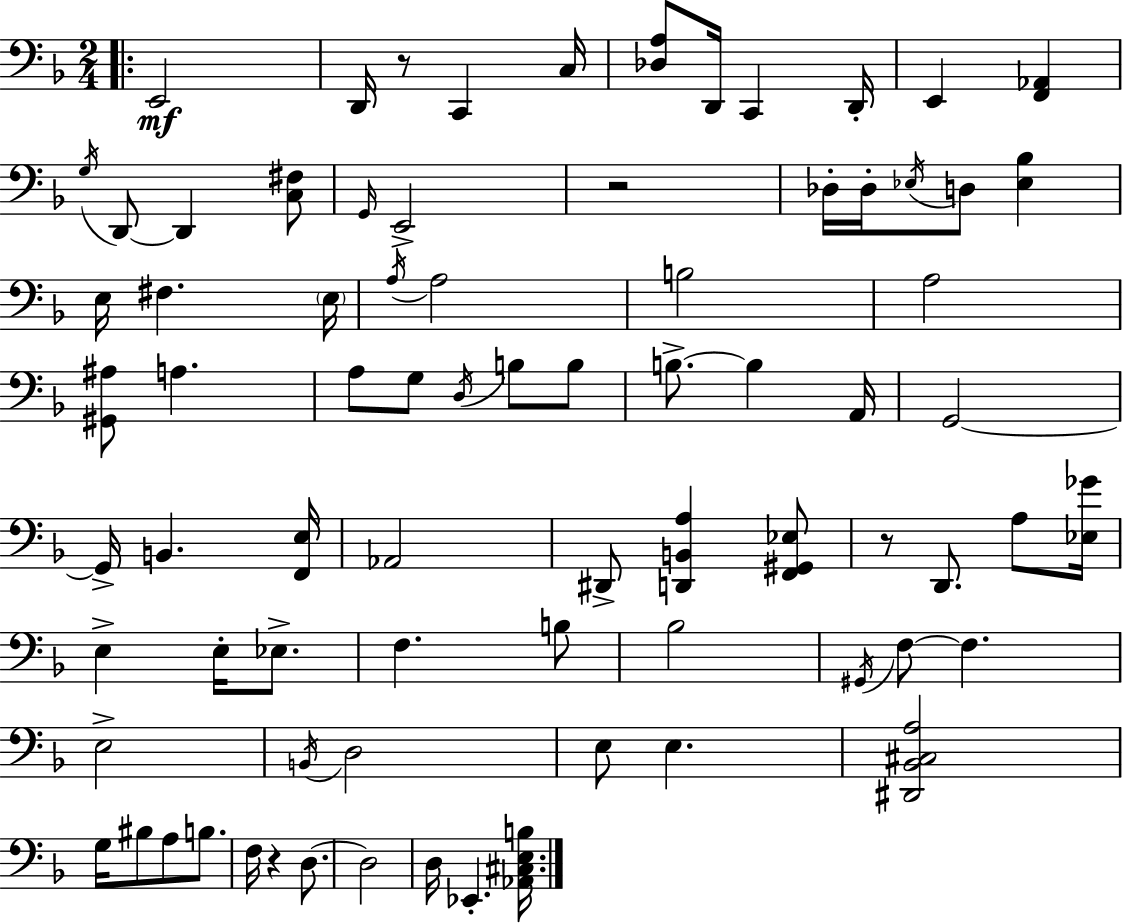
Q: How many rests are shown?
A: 4